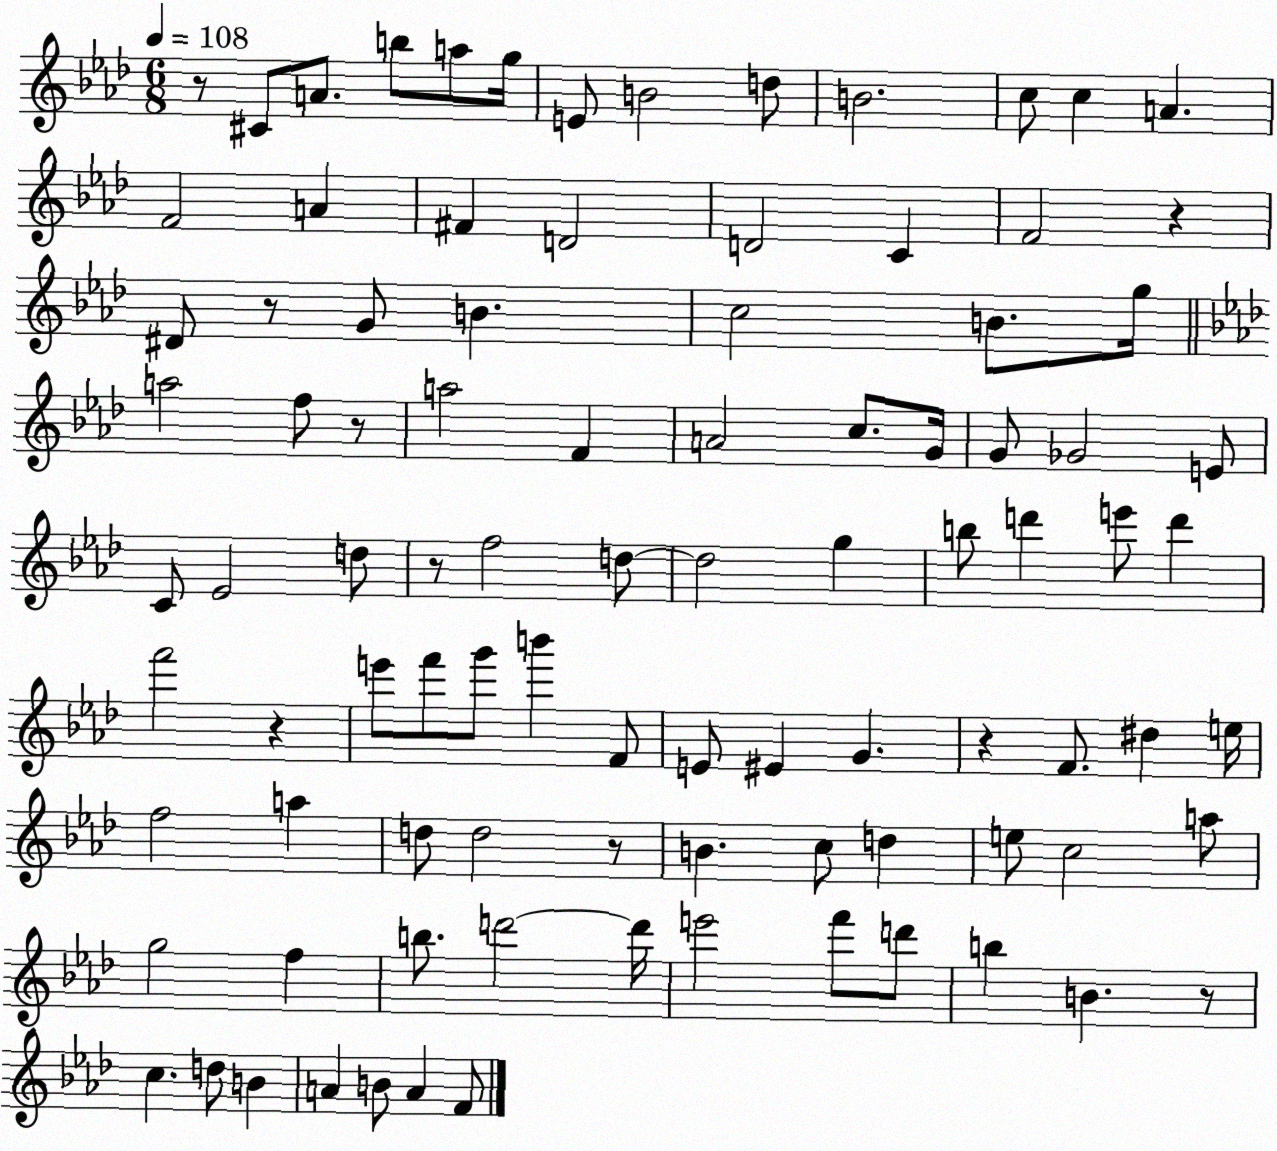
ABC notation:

X:1
T:
M:6/8
L:1/8
Q:1/4=108
K:Ab
z ^C =A3/2 =b =a g/2 | =E =B4 =d | =B6 | c c2 =A3 |
F4 =A2 | ^F2 =D4 | =D4 C2 | F4 z2 |
^D z G =B3 | c4 =B3/2 g/2 ||
K:Ab
=a4 f z | =a4 F2 | =A4 c3/2 G/2 | G _G4 =E |
C E4 =d | z f4 =d- | =d4 g2 | =b =d'2 =e' =d'2 |
f'4 z2 | =e' f' g' =b'2 F | =E ^E2 G3 | z2 F3/2 ^d2 =e/2 |
f4 =a2 | =d =d4 z | =B3 c =d2 | =e c4 =a |
g4 f2 | =b3/2 =d'4- =d'/2 | =e'4 f' =d' | =b2 =B3 z |
c3 =d =B2 | =A2 =B =A2 F |]